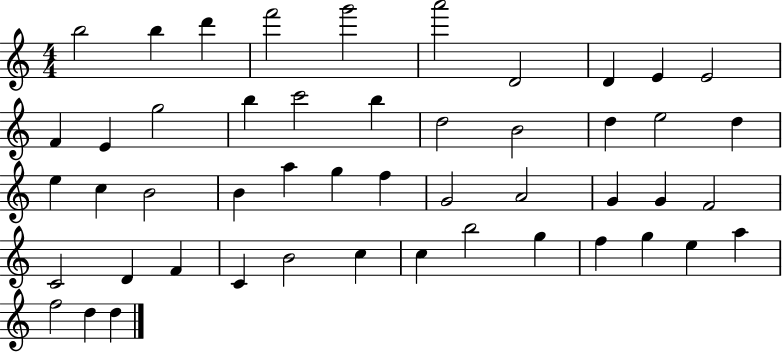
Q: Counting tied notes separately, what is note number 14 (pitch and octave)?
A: B5